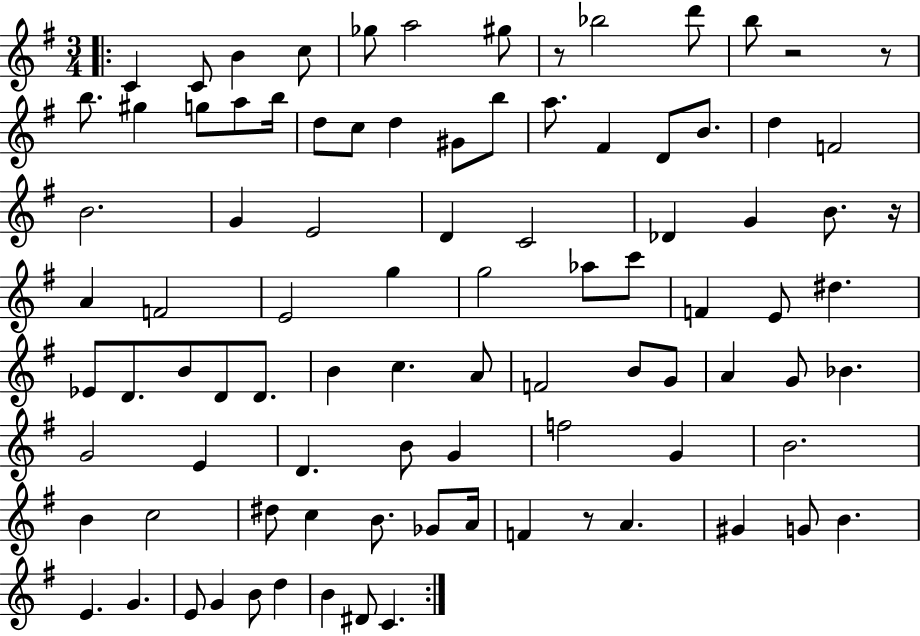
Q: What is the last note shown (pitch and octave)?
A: C4